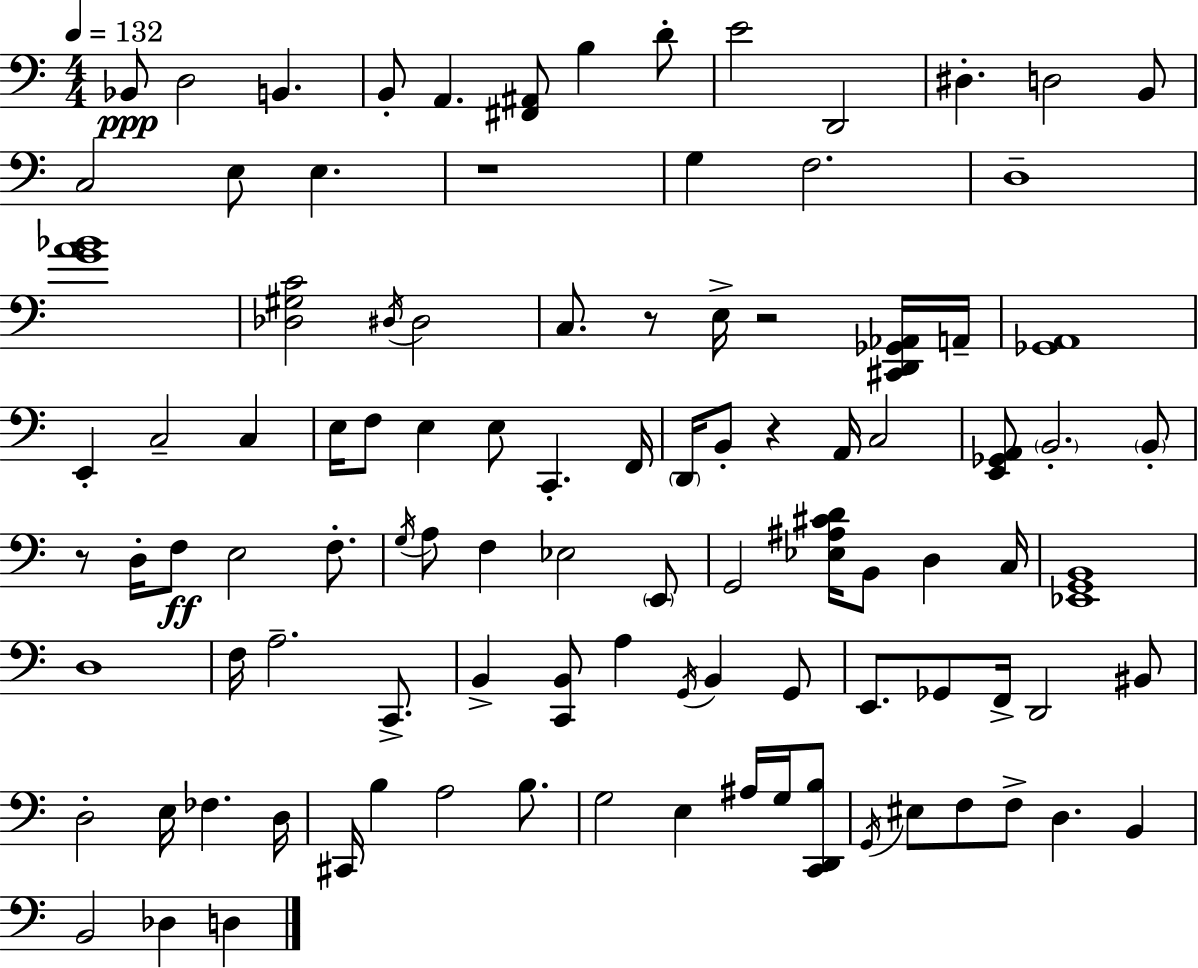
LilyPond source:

{
  \clef bass
  \numericTimeSignature
  \time 4/4
  \key c \major
  \tempo 4 = 132
  bes,8\ppp d2 b,4. | b,8-. a,4. <fis, ais,>8 b4 d'8-. | e'2 d,2 | dis4.-. d2 b,8 | \break c2 e8 e4. | r1 | g4 f2. | d1-- | \break <g' a' bes'>1 | <des gis c'>2 \acciaccatura { dis16 } dis2 | c8. r8 e16-> r2 <cis, d, ges, aes,>16 a,16-- | <ges, a,>1 | \break e,4-. c2-- c4 | e16 f8 e4 e8 c,4.-. f,16 | \parenthesize d,16 b,8-. r4 a,16 c2 | <e, ges, a,>8 \parenthesize b,2.-. \parenthesize b,8-. | \break r8 d16-. f8\ff e2 f8.-. | \acciaccatura { g16 } a8 f4 ees2 \parenthesize e,8 | g,2 <ees ais cis' d'>16 b,8 d4 c16 | <ees, g, b,>1 | \break d1 | f16 a2.-- c,8.-> | b,4-> <c, b,>8 a4 \acciaccatura { g,16 } b,4 g,8 | e,8. ges,8 f,16-> d,2 bis,8 | \break d2-. e16 fes4. d16 | cis,16 b4 a2 b8. | g2 e4 ais16 g16 <c, d, b>8 | \acciaccatura { g,16 } eis8 f8 f8-> d4. b,4 | \break b,2 des4 d4 | \bar "|."
}